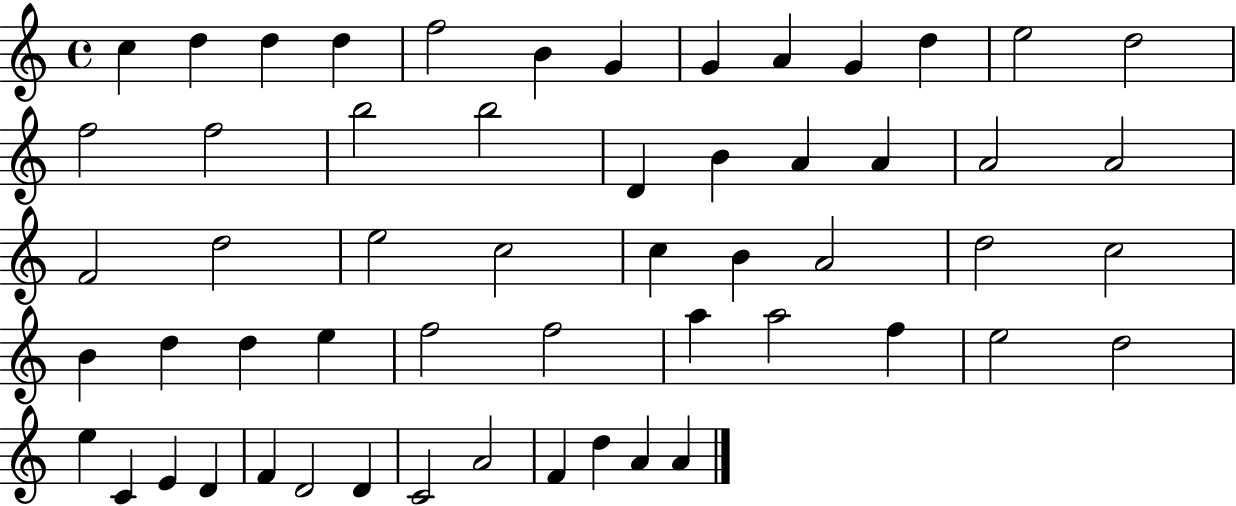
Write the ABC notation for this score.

X:1
T:
M:C
L:1/8
K:C
c2 d2 d2 d2 | f4 B2 G2 | G2 A2 G2 d2 | e4 d4 |
f4 f4 | b4 b4 | D2 B2 A2 A2 | A4 A4 |
F4 d4 | e4 c4 | c2 B2 A4 | d4 c4 |
B2 d2 d2 e2 | f4 f4 | a2 a4 f2 | e4 d4 |
e2 C2 E2 D2 | F2 D4 D2 | C4 A4 | F2 d2 A2 A2 |]